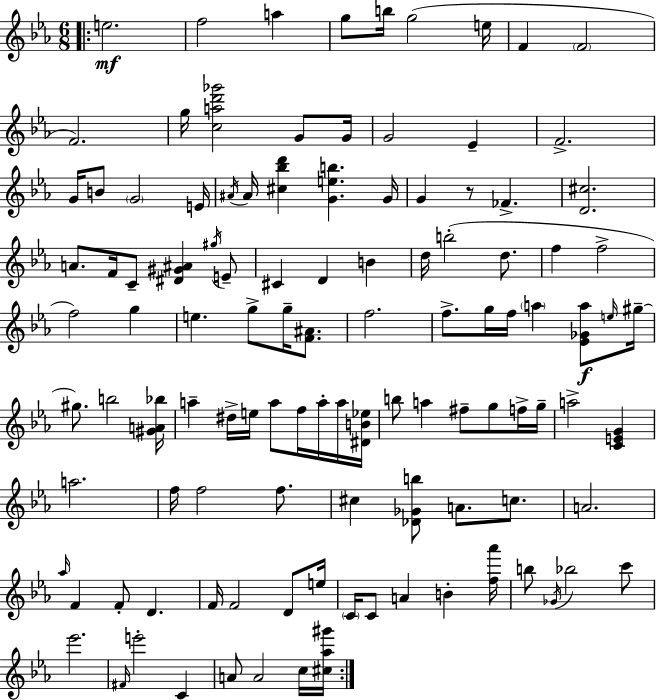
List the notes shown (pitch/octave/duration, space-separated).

E5/h. F5/h A5/q G5/e B5/s G5/h E5/s F4/q F4/h F4/h. G5/s [C5,A5,D6,Gb6]/h G4/e G4/s G4/h Eb4/q F4/h. G4/s B4/e G4/h E4/s {A#4/s} A#4/s [C#5,Bb5,D6]/q [G4,E5,B5]/q. G4/s G4/q R/e Fb4/q. [D4,C#5]/h. A4/e. F4/s C4/e [D#4,G#4,A#4]/q {G#5/s} E4/e C#4/q D4/q B4/q D5/s B5/h D5/e. F5/q F5/h F5/h G5/q E5/q. G5/e G5/s [F4,A#4]/e. F5/h. F5/e. G5/s F5/s A5/q [Eb4,Gb4,A5]/e {E5/s} G#5/s G#5/e. B5/h [G#4,A4,Bb5]/s A5/q D#5/s E5/s A5/e F5/s A5/s A5/s [D#4,B4,Eb5]/s B5/e A5/q F#5/e G5/e F5/s G5/s A5/h [C4,E4,G4]/q A5/h. F5/s F5/h F5/e. C#5/q [Db4,Gb4,B5]/e A4/e. C5/e. A4/h. {Ab5/s} F4/q F4/e D4/q. F4/s F4/h D4/e E5/s C4/s C4/e A4/q B4/q [F5,Ab6]/s B5/e {Gb4/s} Bb5/h C6/e Eb6/h. {F#4/s} E6/h C4/q A4/e A4/h C5/s [C#5,Ab5,G#6]/s